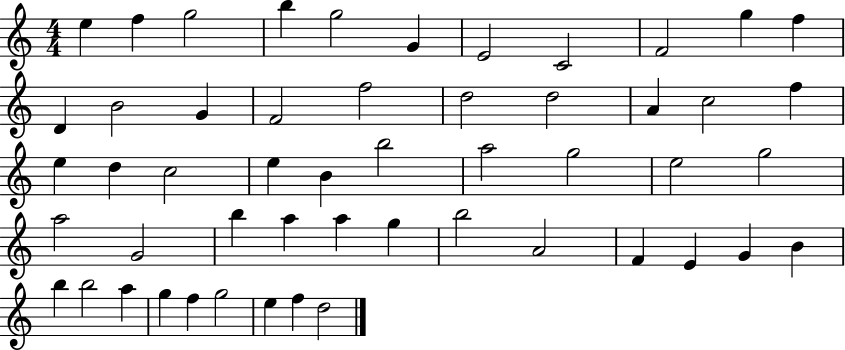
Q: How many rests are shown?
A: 0